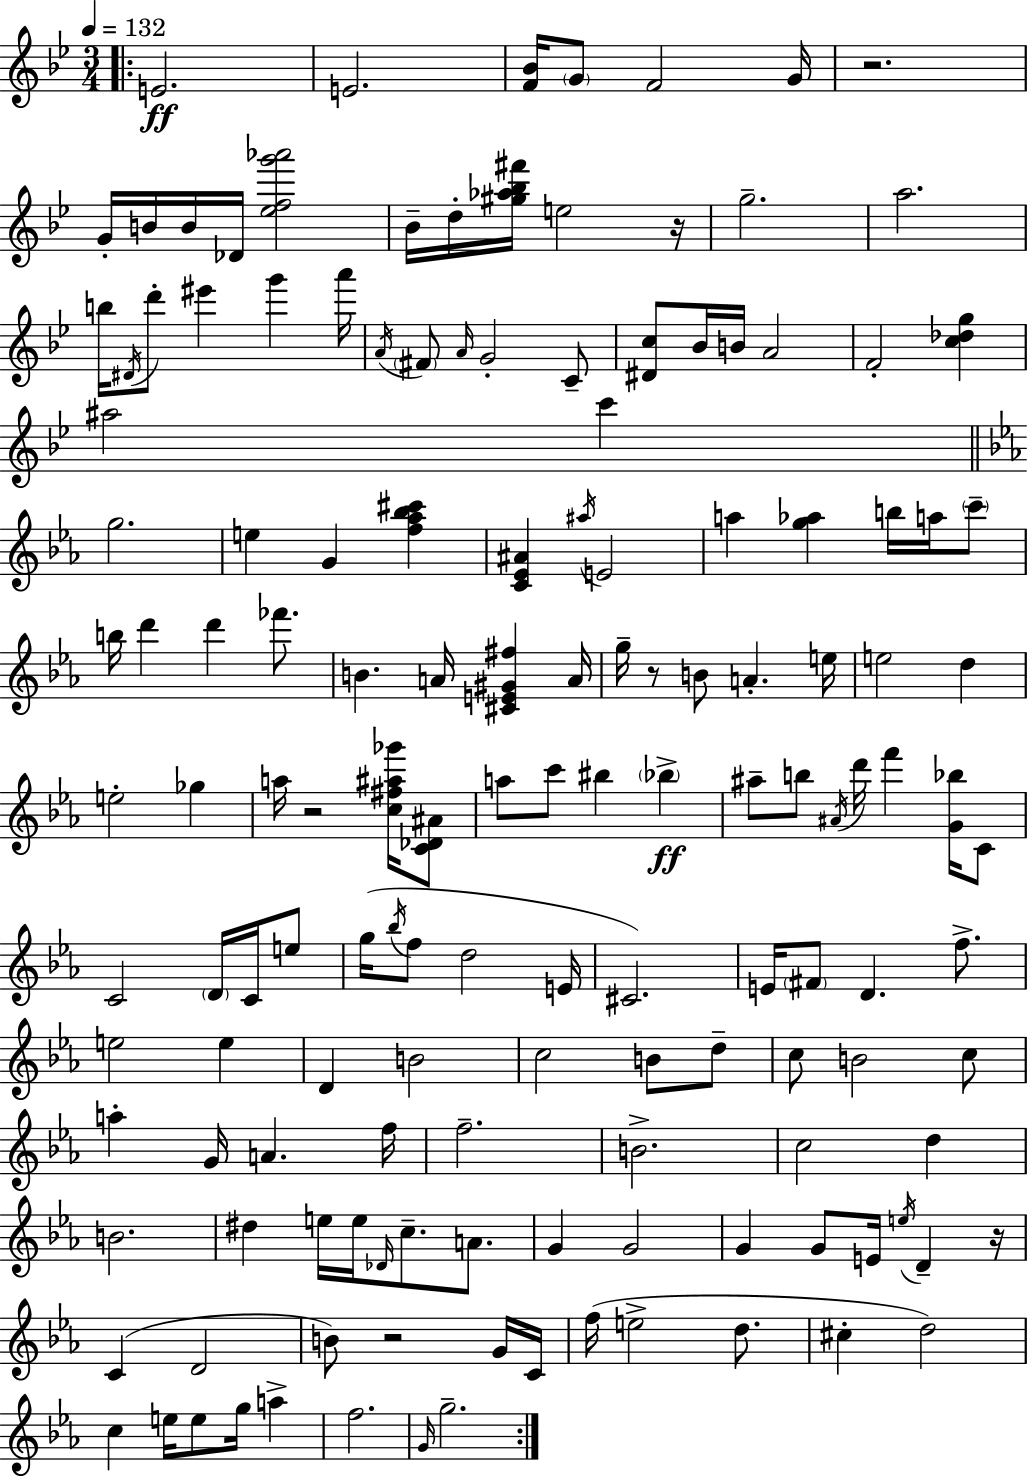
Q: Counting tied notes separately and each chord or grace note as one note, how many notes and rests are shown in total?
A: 148